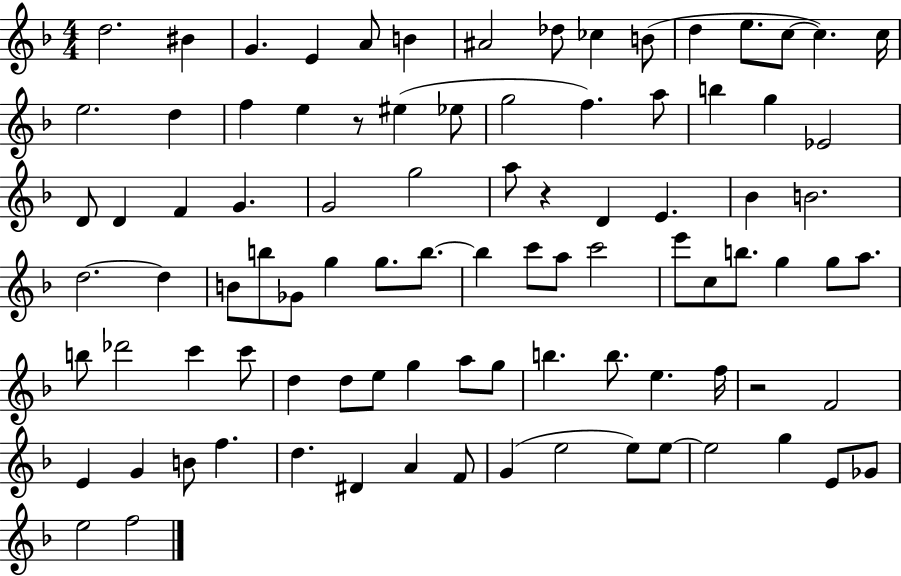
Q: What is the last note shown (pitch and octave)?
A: F5